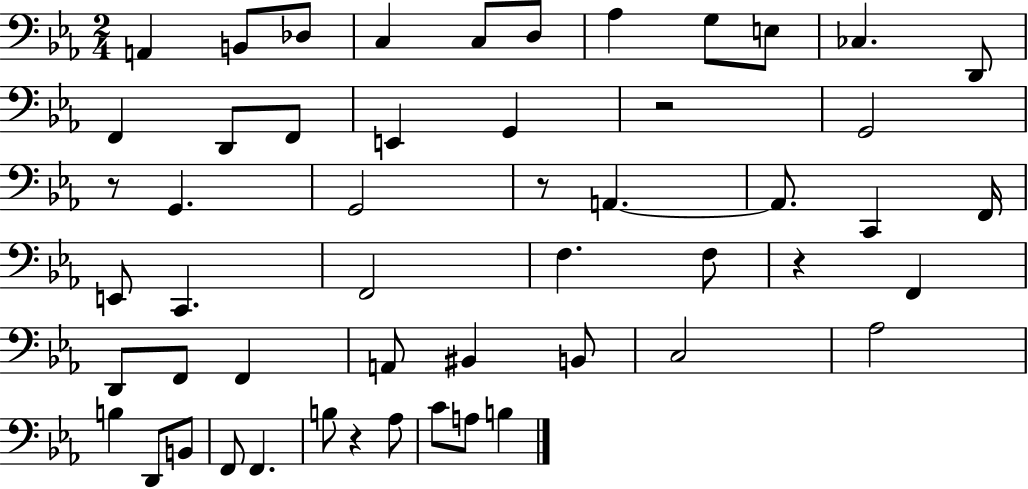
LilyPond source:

{
  \clef bass
  \numericTimeSignature
  \time 2/4
  \key ees \major
  a,4 b,8 des8 | c4 c8 d8 | aes4 g8 e8 | ces4. d,8 | \break f,4 d,8 f,8 | e,4 g,4 | r2 | g,2 | \break r8 g,4. | g,2 | r8 a,4.~ | a,8. c,4 f,16 | \break e,8 c,4. | f,2 | f4. f8 | r4 f,4 | \break d,8 f,8 f,4 | a,8 bis,4 b,8 | c2 | aes2 | \break b4 d,8 b,8 | f,8 f,4. | b8 r4 aes8 | c'8 a8 b4 | \break \bar "|."
}